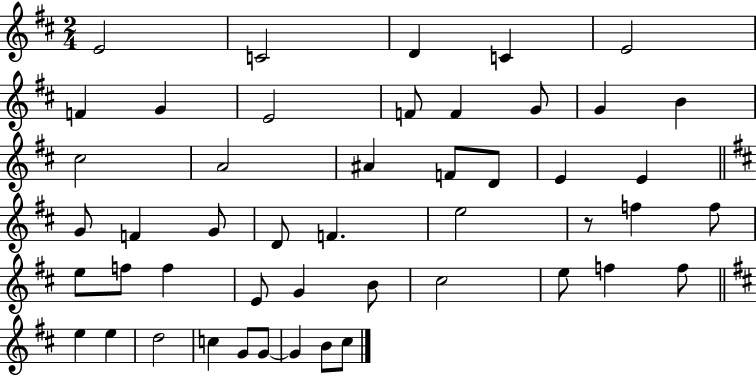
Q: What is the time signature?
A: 2/4